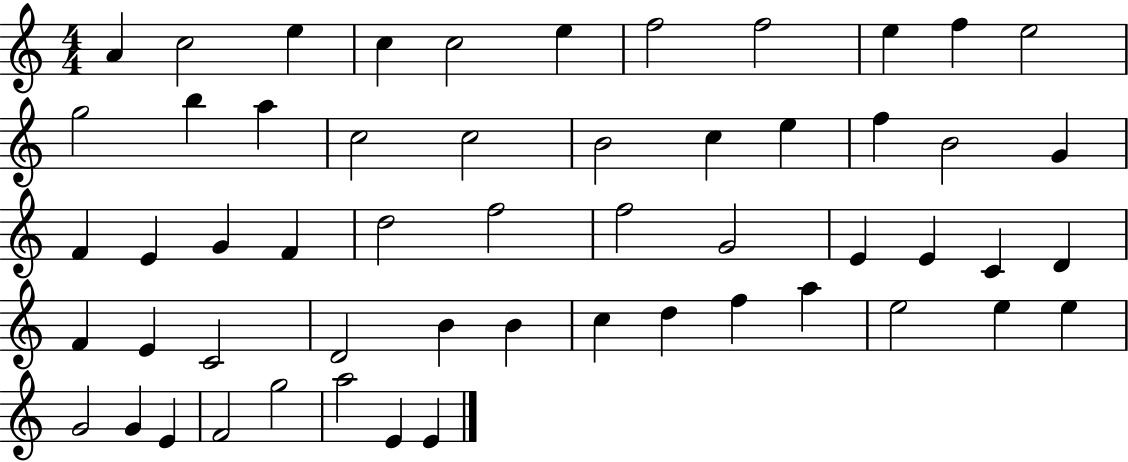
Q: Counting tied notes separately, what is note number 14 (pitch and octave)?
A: A5